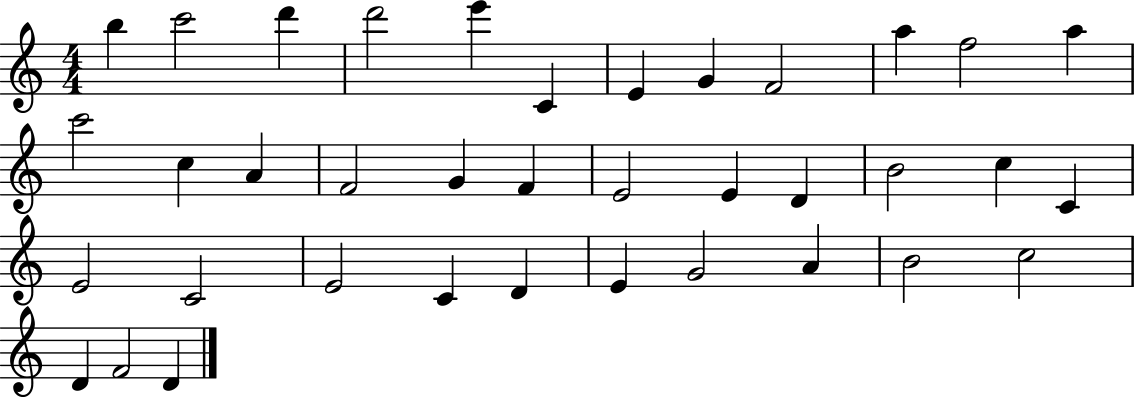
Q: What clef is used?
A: treble